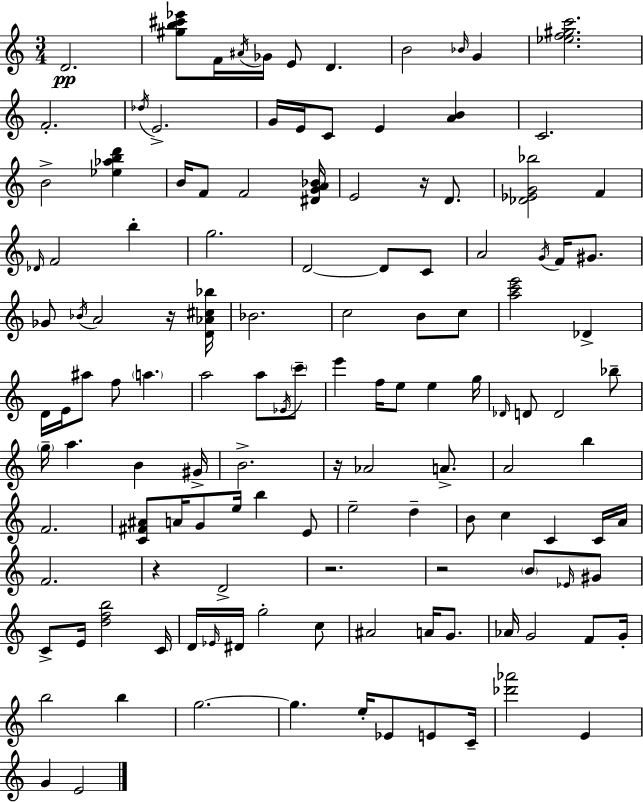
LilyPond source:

{
  \clef treble
  \numericTimeSignature
  \time 3/4
  \key a \minor
  d'2.\pp | <gis'' b'' cis''' ees'''>8 f'16 \acciaccatura { ais'16 } ges'16 e'8 d'4. | b'2 \grace { bes'16 } g'4 | <ees'' f'' gis'' c'''>2. | \break f'2.-. | \acciaccatura { des''16 } e'2.-> | g'16 e'16 c'8 e'4 <a' b'>4 | c'2. | \break b'2-> <ees'' aes'' b'' d'''>4 | b'16 f'8 f'2 <dis' g' a' bes'>16 | e'2 r16 d'8. | <des' ees' g' bes''>2 f'4 | \break \grace { des'16 } f'2 b''4-. | g''2. | d'2~ d'8 c'8 | a'2 \acciaccatura { g'16 } f'16 gis'8. | \break ges'8 \acciaccatura { bes'16 } a'2 r16 <d' aes' cis'' bes''>16 | bes'2. | c''2 b'8 c''8 | <a'' c''' e'''>2 des'4-> | \break d'16 e'16 ais''8 f''8 \parenthesize a''4. | a''2 a''8 \acciaccatura { ees'16 } \parenthesize c'''8-- | e'''4 f''16 e''8 e''4 g''16 | \grace { des'16 } d'8 d'2 bes''8-- | \break \parenthesize g''16-- a''4. b'4 gis'16-> | b'2.-> | r16 aes'2 a'8.-> | a'2 b''4 | \break f'2. | <c' fis' ais'>8 a'16 g'8 e''16 b''4 e'8 | e''2-- d''4-- | b'8 c''4 c'4 c'16 a'16 | \break f'2. | r4 d'2-> | r2. | r2 \parenthesize b'8 \grace { ees'16 } gis'8 | \break c'8-> e'16 <d'' f'' b''>2 c'16 | d'16 \grace { ees'16 } dis'16 g''2-. c''8 | ais'2 a'16 g'8. | aes'16 g'2 f'8 g'16-. | \break b''2 b''4 | g''2.~ | g''4. e''16-. ees'8 e'8 c'16-- | <des''' aes'''>2 e'4 | \break g'4 e'2 | \bar "|."
}